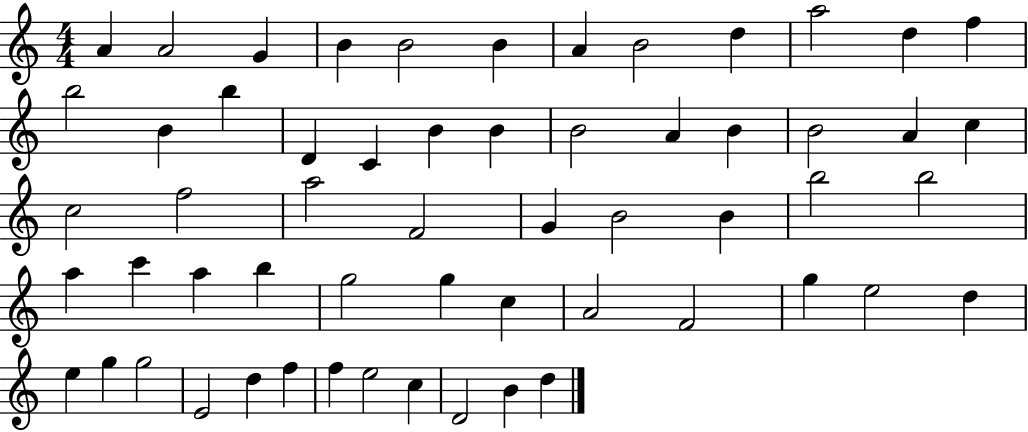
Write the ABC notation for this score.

X:1
T:
M:4/4
L:1/8
K:C
A2 A4 G2 | B2 B4 B2 | A2 B4 d2 | a4 d2 f2 |
b4 B2 b2 | D2 C2 B2 B2 | B4 A2 B2 | B4 A2 c2 |
c4 f4 | a4 F4 | G2 B4 B2 | b4 b4 |
a2 c'2 a2 b2 | g4 g2 c2 | A4 F4 | g2 e4 d2 |
e2 g2 g4 | E4 d2 f2 | f2 e4 c2 | D4 B2 d2 |]